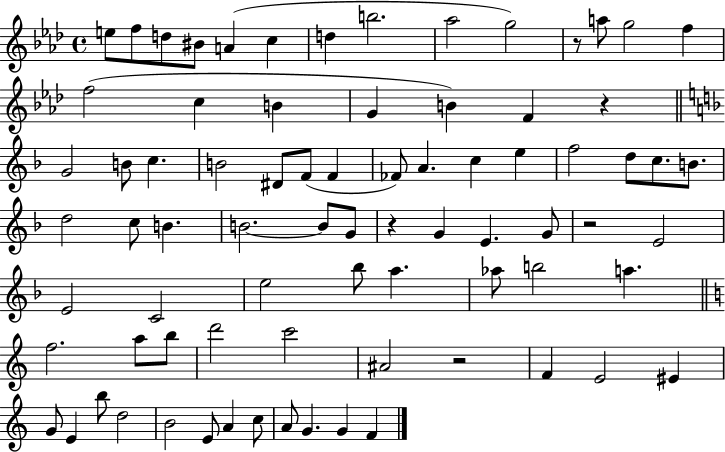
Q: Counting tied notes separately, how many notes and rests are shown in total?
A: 78